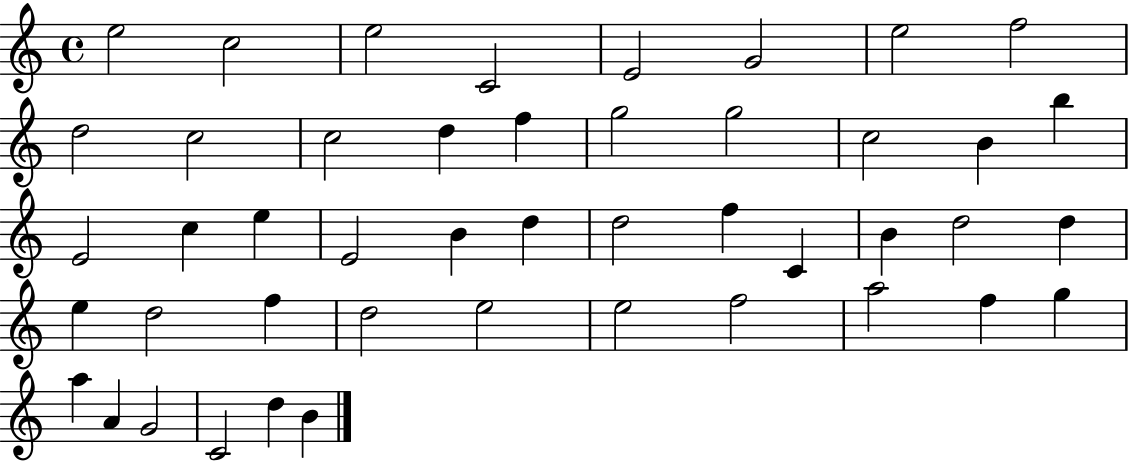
X:1
T:
M:C
L:1/8
K:C
e4 c4 | e4 C4 | E4 G4 | e4 f4 |
d4 c4 | c4 d2 f2 | g4 g4 | c4 B2 b2 |
E4 c2 e2 | E4 B2 d2 | d4 f2 C2 | B2 d4 d2 |
e2 d4 f2 | d4 e4 | e4 f4 | a4 f2 g2 |
a2 A2 G4 | C4 d2 B2 |]